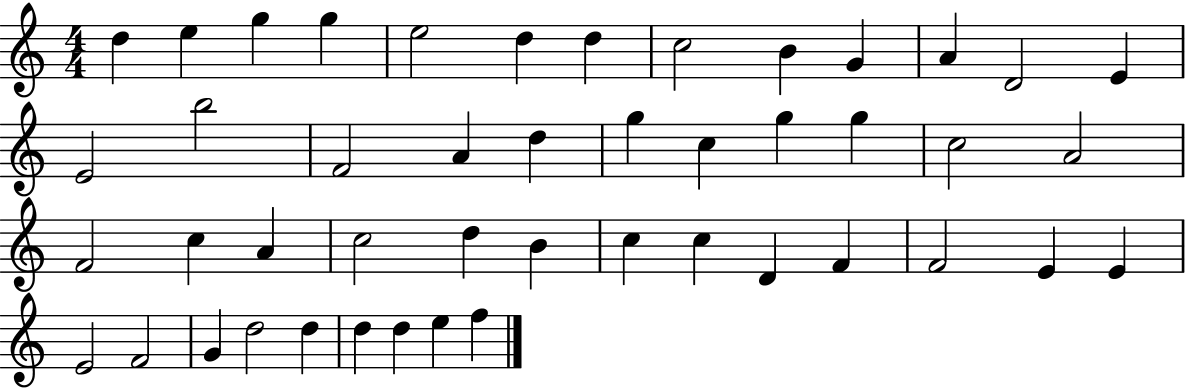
{
  \clef treble
  \numericTimeSignature
  \time 4/4
  \key c \major
  d''4 e''4 g''4 g''4 | e''2 d''4 d''4 | c''2 b'4 g'4 | a'4 d'2 e'4 | \break e'2 b''2 | f'2 a'4 d''4 | g''4 c''4 g''4 g''4 | c''2 a'2 | \break f'2 c''4 a'4 | c''2 d''4 b'4 | c''4 c''4 d'4 f'4 | f'2 e'4 e'4 | \break e'2 f'2 | g'4 d''2 d''4 | d''4 d''4 e''4 f''4 | \bar "|."
}